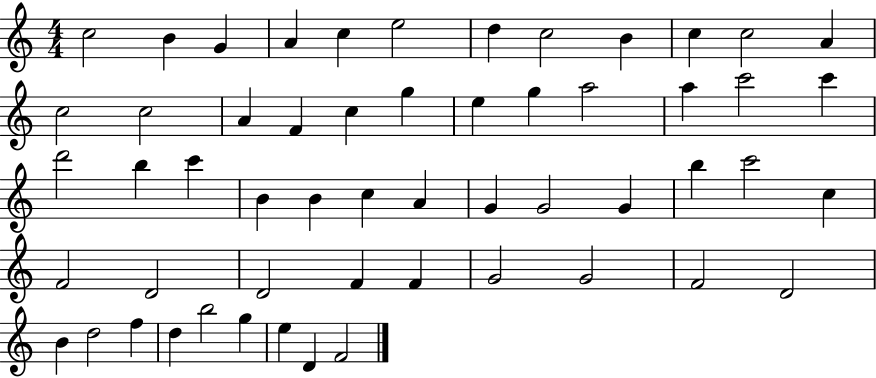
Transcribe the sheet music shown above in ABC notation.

X:1
T:
M:4/4
L:1/8
K:C
c4 B2 G2 | A2 c2 e4 | d2 c4 B2 | c2 c4 A2 |
c4 c4 | A2 F2 c2 g2 | e2 g2 a4 | a2 c'4 c'2 |
d'4 b2 c'2 | B2 B2 c2 A2 | G2 G4 G2 | b2 c'4 c2 |
F4 D4 | D4 F2 F2 | G4 G4 | F4 D4 |
B2 d4 f2 | d2 b4 g2 | e2 D2 F4 |]